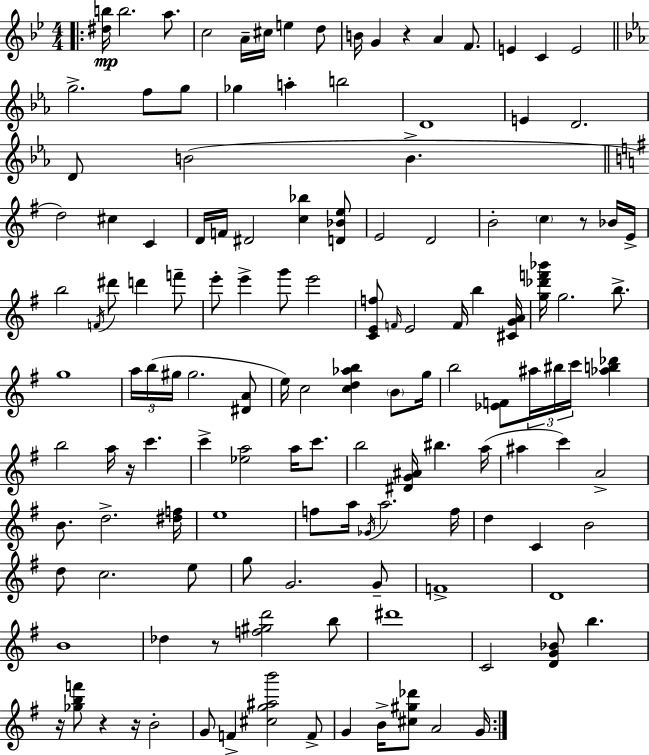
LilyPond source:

{
  \clef treble
  \numericTimeSignature
  \time 4/4
  \key bes \major
  \repeat volta 2 { \bar ".|:" <dis'' b''>16\mp b''2. a''8. | c''2 a'16-- cis''16 e''4 d''8 | b'16 g'4 r4 a'4 f'8. | e'4 c'4 e'2 | \break \bar "||" \break \key ees \major g''2.-> f''8 g''8 | ges''4 a''4-. b''2 | d'1 | e'4 d'2. | \break d'8 b'2( b'4.-> | \bar "||" \break \key g \major d''2) cis''4 c'4 | d'16 f'16 dis'2 <c'' bes''>4 <d' bes' e''>8 | e'2 d'2 | b'2-. \parenthesize c''4 r8 bes'16 e'16-> | \break b''2 \acciaccatura { f'16 } dis'''8 d'''4 f'''8-- | e'''8-. e'''4-> g'''8 e'''2 | <c' e' f''>8 \grace { f'16 } e'2 f'16 b''4 <cis' g' a'>16 | <g'' des''' f''' bes'''>16 g''2. b''8.-> | \break g''1 | \tuplet 3/2 { a''16 b''16( gis''16 } gis''2. <dis' a'>8 | e''16) c''2 <c'' d'' aes'' b''>4 \parenthesize b'8 g''16 | b''2 <ees' f'>8 \tuplet 3/2 { ais''16 bis''16 c'''16 } <aes'' b'' des'''>4 | \break b''2 a''16 r16 c'''4. | c'''4-> <ees'' a''>2 a''16 c'''8. | b''2 <dis' g' ais'>16 bis''4. a''16( | ais''4 c'''4) a'2-> | \break b'8. d''2.-> <dis'' f''>16 | e''1 | f''8 a''16 \acciaccatura { ges'16 } a''2. f''16 | d''4 c'4 b'2 | \break d''8 c''2. e''8 | g''8 g'2. g'8-- | f'1-> | d'1 | \break b'1 | des''4 r8 <f'' gis'' d'''>2 b''8 | dis'''1 | c'2 <d' g' bes'>8 b''4. | \break r16 <ges'' b'' f'''>8 r4 r16 b'2-. | g'8 f'4-> <cis'' g'' ais'' b'''>2 f'8-> | g'4 b'16-> <cis'' gis'' des'''>8 a'2 g'16 | }
}